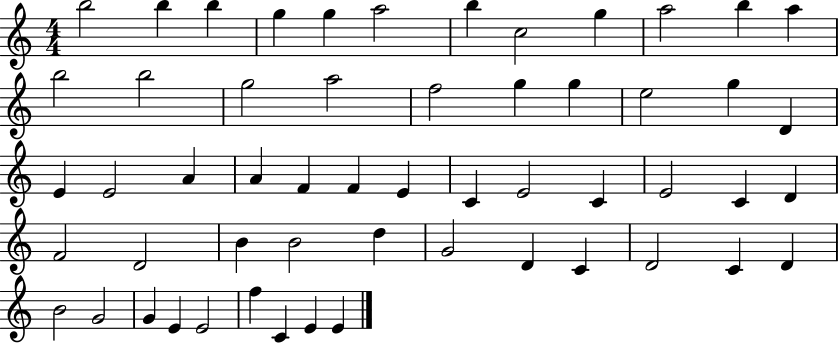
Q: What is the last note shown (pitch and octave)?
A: E4